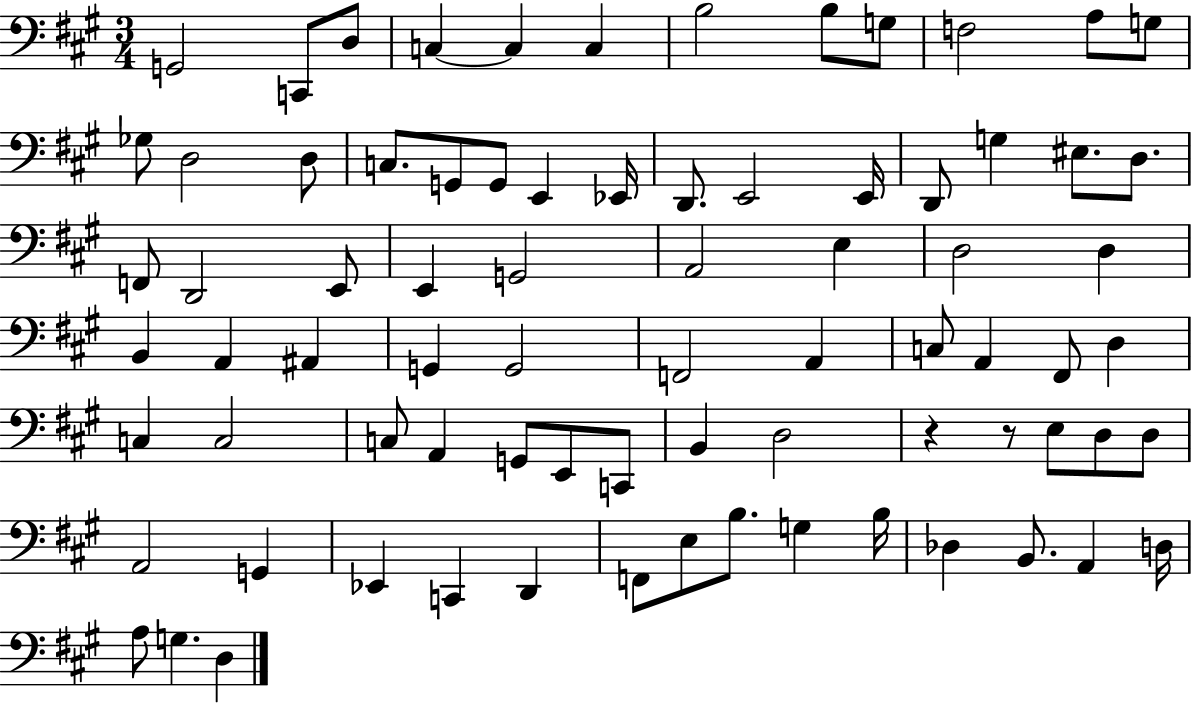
G2/h C2/e D3/e C3/q C3/q C3/q B3/h B3/e G3/e F3/h A3/e G3/e Gb3/e D3/h D3/e C3/e. G2/e G2/e E2/q Eb2/s D2/e. E2/h E2/s D2/e G3/q E#3/e. D3/e. F2/e D2/h E2/e E2/q G2/h A2/h E3/q D3/h D3/q B2/q A2/q A#2/q G2/q G2/h F2/h A2/q C3/e A2/q F#2/e D3/q C3/q C3/h C3/e A2/q G2/e E2/e C2/e B2/q D3/h R/q R/e E3/e D3/e D3/e A2/h G2/q Eb2/q C2/q D2/q F2/e E3/e B3/e. G3/q B3/s Db3/q B2/e. A2/q D3/s A3/e G3/q. D3/q